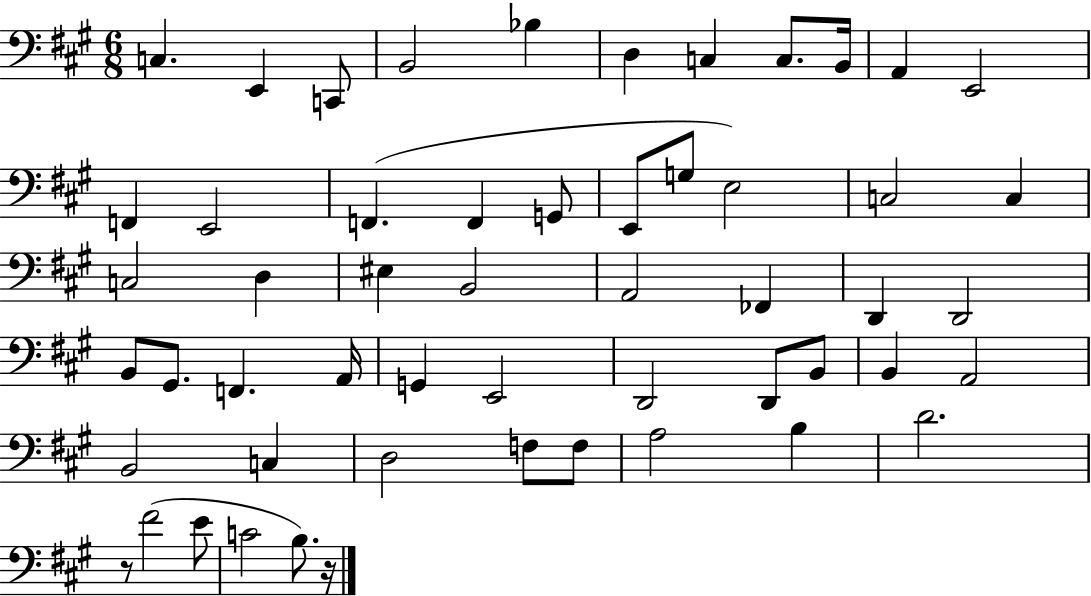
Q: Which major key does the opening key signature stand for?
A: A major